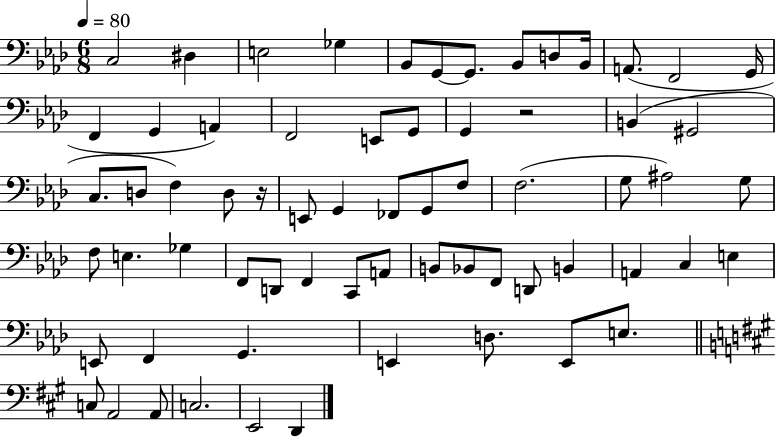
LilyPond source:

{
  \clef bass
  \numericTimeSignature
  \time 6/8
  \key aes \major
  \tempo 4 = 80
  c2 dis4 | e2 ges4 | bes,8 g,8~ g,8. bes,8 d8 bes,16 | a,8.( f,2 g,16 | \break f,4 g,4 a,4) | f,2 e,8 g,8 | g,4 r2 | b,4( gis,2 | \break c8. d8 f4) d8 r16 | e,8 g,4 fes,8 g,8 f8 | f2.( | g8 ais2) g8 | \break f8 e4. ges4 | f,8 d,8 f,4 c,8 a,8 | b,8 bes,8 f,8 d,8 b,4 | a,4 c4 e4 | \break e,8 f,4 g,4. | e,4 d8. e,8 e8. | \bar "||" \break \key a \major c8 a,2 a,8 | c2. | e,2 d,4 | \bar "|."
}